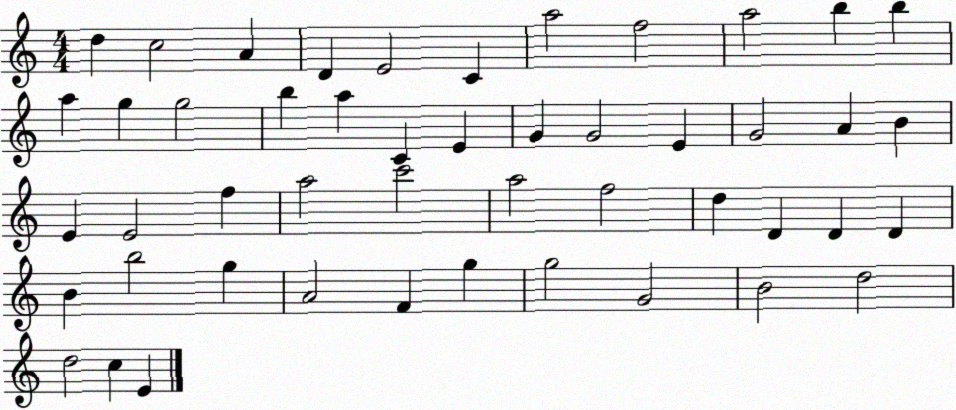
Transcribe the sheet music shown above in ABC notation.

X:1
T:
M:4/4
L:1/8
K:C
d2 c4 A2 | D2 E4 C2 | a4 f4 | a4 b2 b2 |
a2 g2 g4 | b2 a2 C2 E2 | G2 G4 E2 | G4 A2 B2 |
E2 E4 f2 | a4 c'4 | a4 f4 | d2 D2 D2 D2 |
B2 b4 g2 | A4 F2 g2 | g4 G4 | B4 d4 |
d4 c2 E2 |]